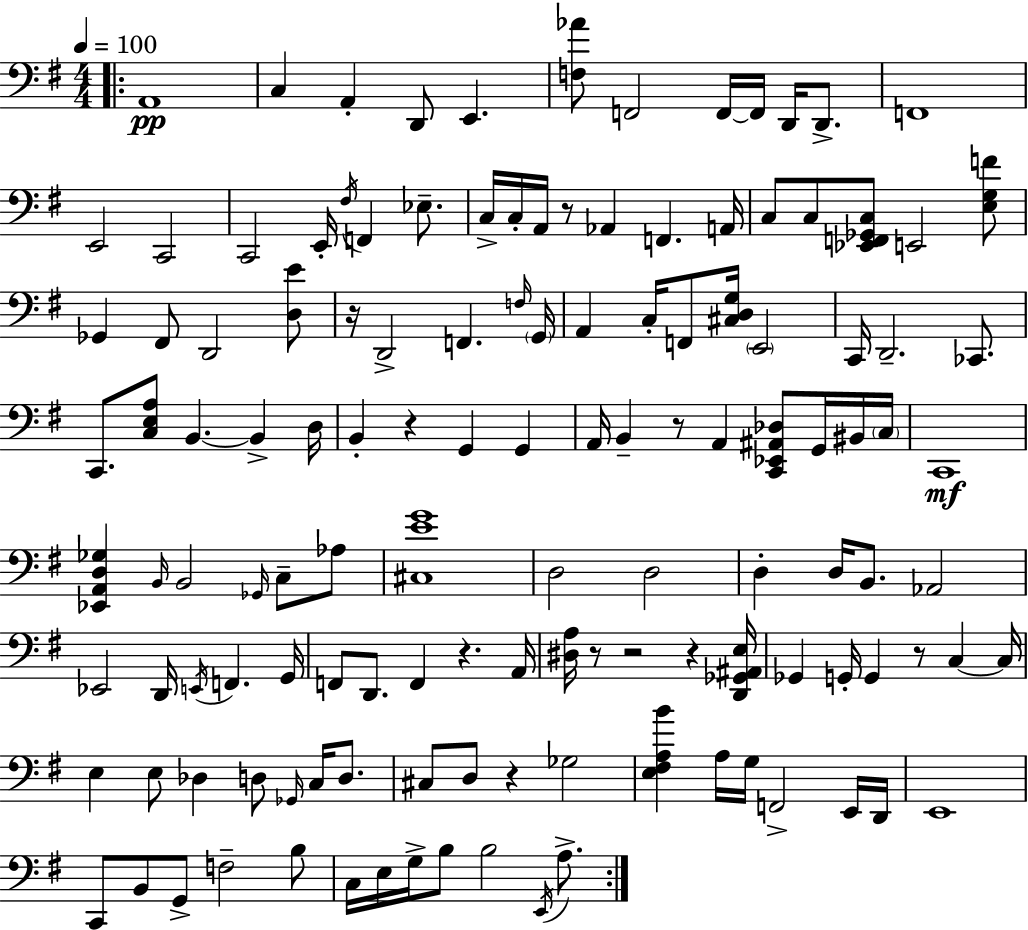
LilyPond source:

{
  \clef bass
  \numericTimeSignature
  \time 4/4
  \key g \major
  \tempo 4 = 100
  \repeat volta 2 { \bar ".|:" a,1\pp | c4 a,4-. d,8 e,4. | <f aes'>8 f,2 f,16~ f,16 d,16 d,8.-> | f,1 | \break e,2 c,2 | c,2 e,16-. \acciaccatura { fis16 } f,4 ees8.-- | c16-> c16-. a,16 r8 aes,4 f,4. a,16 | c8 c8 <ees, f, ges, c>8 e,2 <e g f'>8 | \break ges,4 fis,8 d,2 <d e'>8 | r16 d,2-> f,4. \grace { f16 } \parenthesize g,16 | a,4 c16-. f,8 <cis d g>16 \parenthesize e,2 | c,16 d,2.-- ces,8. | \break c,8. <c e a>8 b,4.~ b,4-> d16 | b,4-. r4 g,4 g,4 | a,16 b,4-- r8 a,4 <c, ees, ais, des>8 g,16 bis,16 \parenthesize c16 | c,1\mf | \break <ees, a, d ges>4 \grace { b,16 } b,2 \grace { ges,16 } c8-- aes8 | <cis e' g'>1 | d2 d2 | d4-. d16 b,8. aes,2 | \break ees,2 d,16 \acciaccatura { e,16 } f,4. g,16 | f,8 d,8. f,4 r4. a,16 | <dis a>16 r8 r2 r4 <d, ges, ais, e>16 | ges,4 g,16-. g,4 r8 c4~ c16 | \break e4 e8 des4 d8 \grace { ges,16 } c16 d8. | cis8 d8 r4 ges2 | <e fis a b'>4 a16 g16 f,2-> e,16 d,16 | e,1 | \break c,8 b,8 g,8-> f2-- b8 | c16 e16 g16-> b8 b2 \acciaccatura { e,16 } a8.-> | }
}